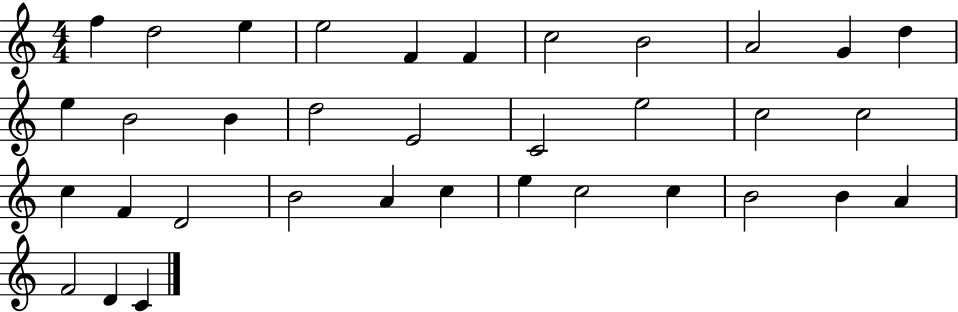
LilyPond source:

{
  \clef treble
  \numericTimeSignature
  \time 4/4
  \key c \major
  f''4 d''2 e''4 | e''2 f'4 f'4 | c''2 b'2 | a'2 g'4 d''4 | \break e''4 b'2 b'4 | d''2 e'2 | c'2 e''2 | c''2 c''2 | \break c''4 f'4 d'2 | b'2 a'4 c''4 | e''4 c''2 c''4 | b'2 b'4 a'4 | \break f'2 d'4 c'4 | \bar "|."
}